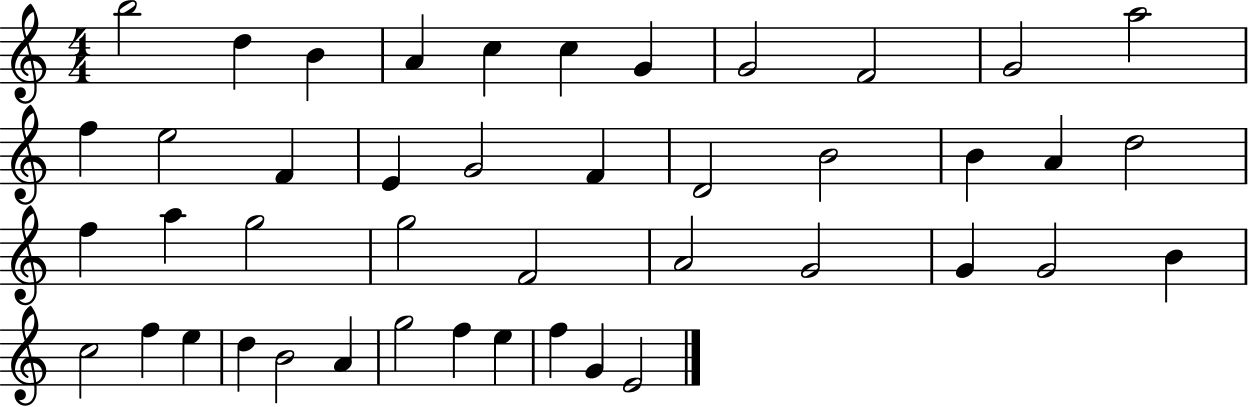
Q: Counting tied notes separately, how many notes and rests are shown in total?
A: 44